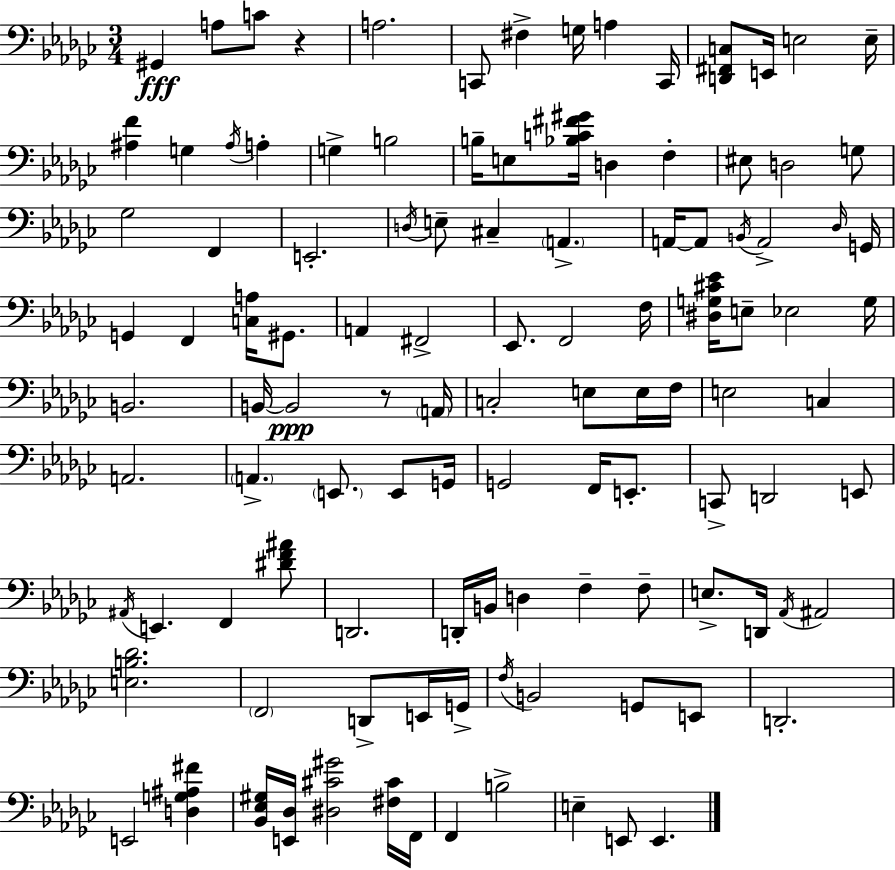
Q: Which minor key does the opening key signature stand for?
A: Eb minor